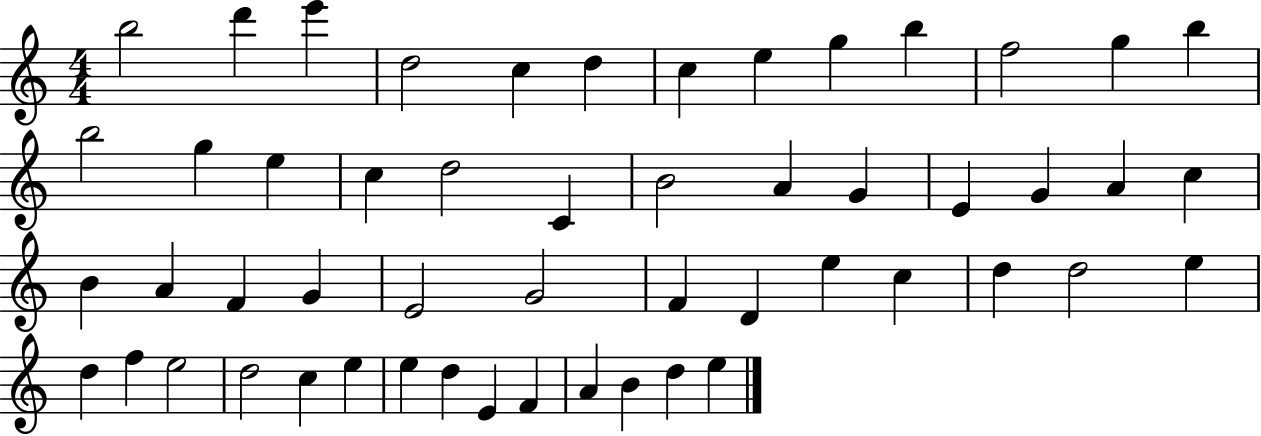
B5/h D6/q E6/q D5/h C5/q D5/q C5/q E5/q G5/q B5/q F5/h G5/q B5/q B5/h G5/q E5/q C5/q D5/h C4/q B4/h A4/q G4/q E4/q G4/q A4/q C5/q B4/q A4/q F4/q G4/q E4/h G4/h F4/q D4/q E5/q C5/q D5/q D5/h E5/q D5/q F5/q E5/h D5/h C5/q E5/q E5/q D5/q E4/q F4/q A4/q B4/q D5/q E5/q